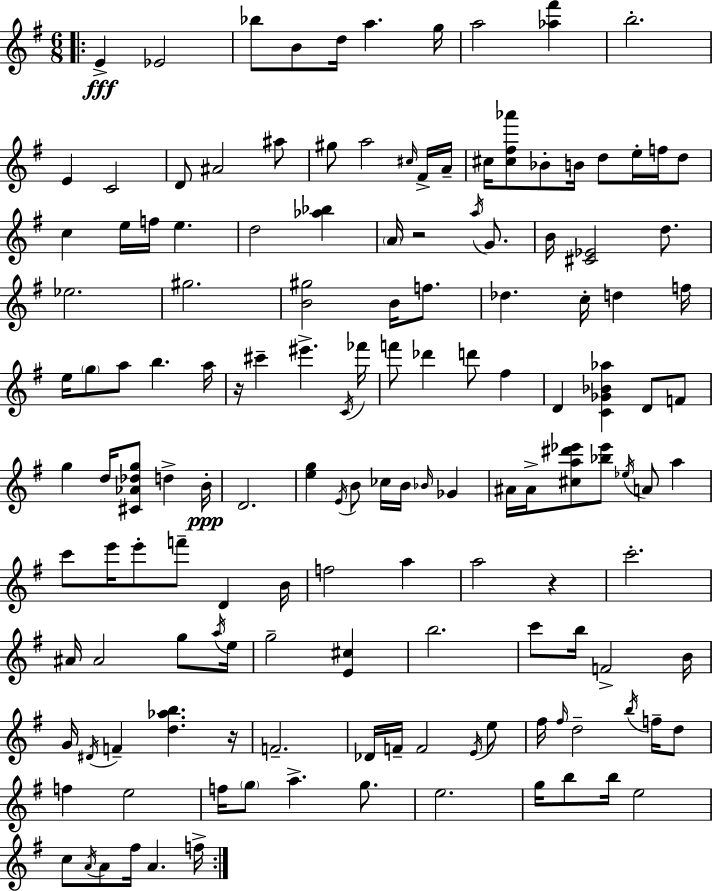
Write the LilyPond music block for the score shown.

{
  \clef treble
  \numericTimeSignature
  \time 6/8
  \key g \major
  \repeat volta 2 { \bar ".|:" e'4->\fff ees'2 | bes''8 b'8 d''16 a''4. g''16 | a''2 <aes'' fis'''>4 | b''2.-. | \break e'4 c'2 | d'8 ais'2 ais''8 | gis''8 a''2 \grace { cis''16 } fis'16-> a'16-- | cis''16 <cis'' fis'' aes'''>8 bes'8-. b'16 d''8 e''16-. f''16 d''8 | \break c''4 e''16 f''16 e''4. | d''2 <aes'' bes''>4 | \parenthesize a'16 r2 \acciaccatura { a''16 } g'8. | b'16 <cis' ees'>2 d''8. | \break ees''2. | gis''2. | <b' gis''>2 b'16 f''8. | des''4. c''16-. d''4 f''16 | \break e''16 \parenthesize g''8 a''8 b''4. a''16 | r16 cis'''4-- eis'''4.-> \acciaccatura { c'16 } fes'''16 | f'''8 des'''4 d'''8 fis''4 | d'4 <c' ges' bes' aes''>4 d'8 f'8 | \break g''4 d''16 <cis' aes' des'' g''>8 d''4-> b'16-.\ppp | d'2. | <e'' g''>4 \acciaccatura { e'16 } b'8 ces''16 b'16 \grace { bes'16 } ges'4 | ais'16 ais'16-> <cis'' a'' dis''' ees'''>8 <bes'' ees'''>8 \acciaccatura { ees''16 } a'8 a''4 | \break c'''8 e'''16 e'''8-. f'''8-- d'4 b'16 | f''2 a''4 | a''2 r4 | c'''2.-. | \break ais'16 ais'2 g''8 \acciaccatura { a''16 } e''16 | g''2-- <e' cis''>4 | b''2. | c'''8 b''16 f'2-> b'16 | \break g'16 \acciaccatura { dis'16 } f'4-- <d'' aes'' b''>4. r16 | f'2.-- | des'16 f'16-- f'2 \acciaccatura { e'16 } e''8 | fis''16 \grace { fis''16 } d''2-- \acciaccatura { b''16 } f''16-- d''8 | \break f''4 e''2 | f''16 \parenthesize g''8 a''4.-> g''8. | e''2. | g''16 b''8 b''16 e''2 | \break c''8 \acciaccatura { a'16 } a'8 fis''16 a'4. f''16-> | }
}